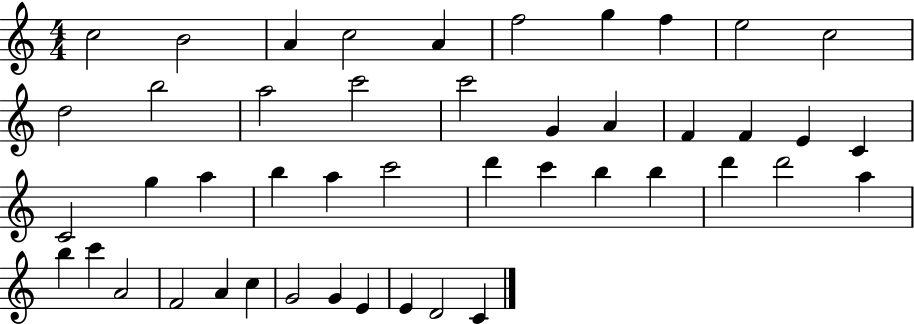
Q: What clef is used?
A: treble